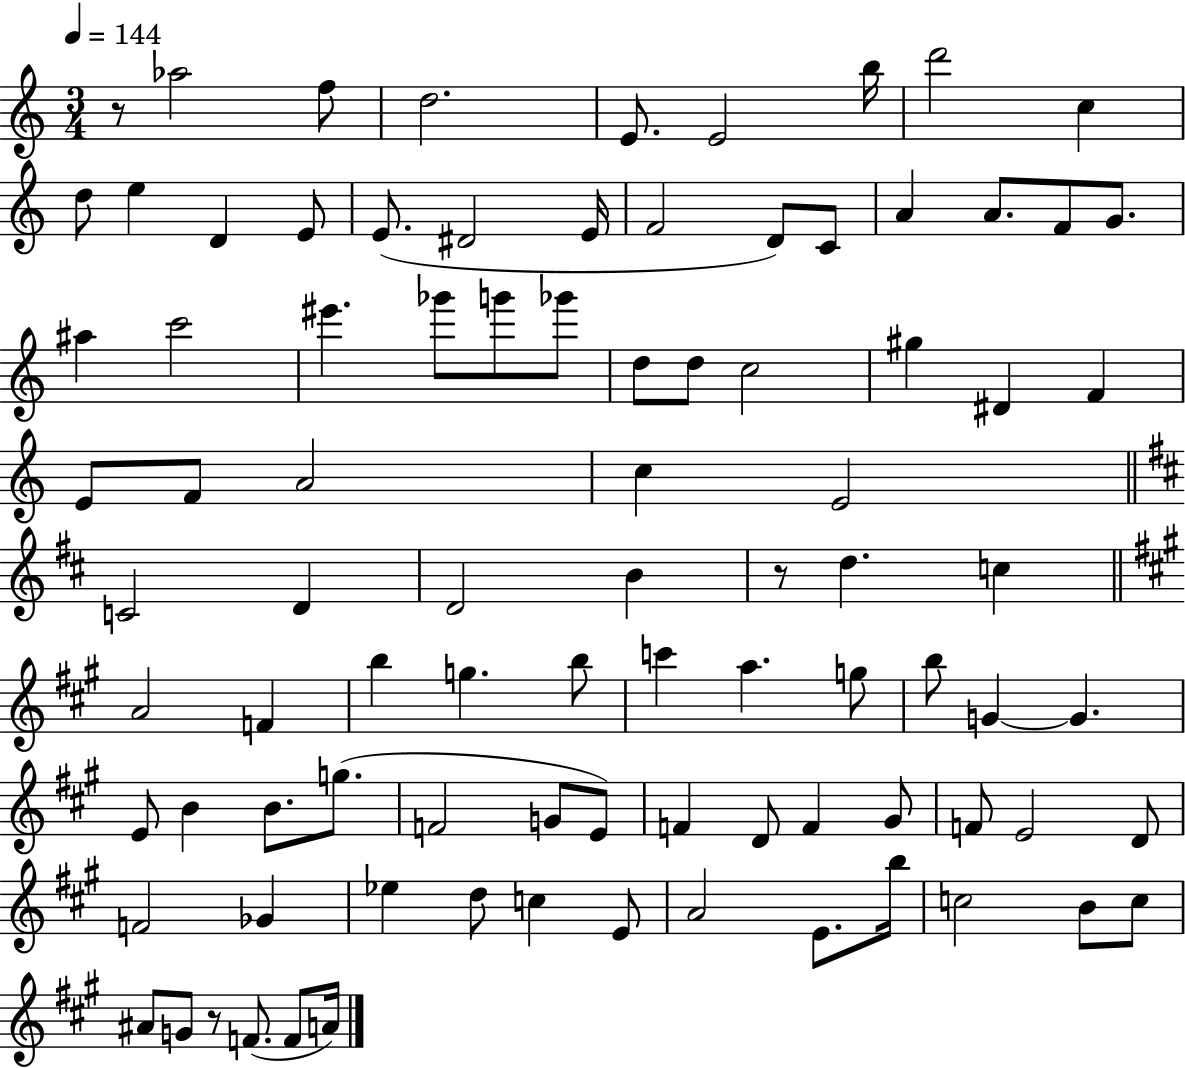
R/e Ab5/h F5/e D5/h. E4/e. E4/h B5/s D6/h C5/q D5/e E5/q D4/q E4/e E4/e. D#4/h E4/s F4/h D4/e C4/e A4/q A4/e. F4/e G4/e. A#5/q C6/h E#6/q. Gb6/e G6/e Gb6/e D5/e D5/e C5/h G#5/q D#4/q F4/q E4/e F4/e A4/h C5/q E4/h C4/h D4/q D4/h B4/q R/e D5/q. C5/q A4/h F4/q B5/q G5/q. B5/e C6/q A5/q. G5/e B5/e G4/q G4/q. E4/e B4/q B4/e. G5/e. F4/h G4/e E4/e F4/q D4/e F4/q G#4/e F4/e E4/h D4/e F4/h Gb4/q Eb5/q D5/e C5/q E4/e A4/h E4/e. B5/s C5/h B4/e C5/e A#4/e G4/e R/e F4/e. F4/e A4/s